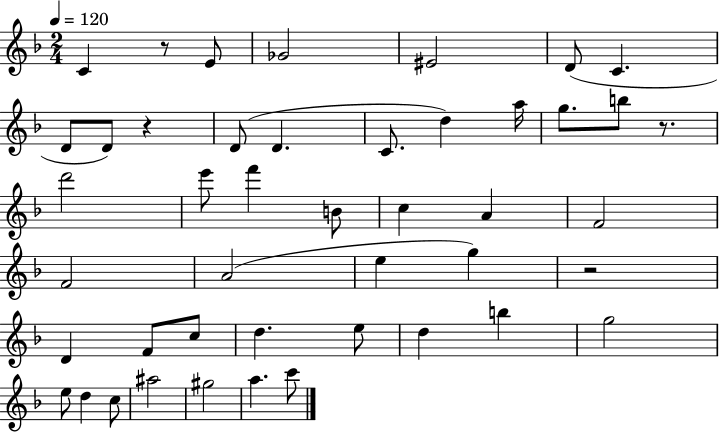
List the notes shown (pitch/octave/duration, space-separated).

C4/q R/e E4/e Gb4/h E#4/h D4/e C4/q. D4/e D4/e R/q D4/e D4/q. C4/e. D5/q A5/s G5/e. B5/e R/e. D6/h E6/e F6/q B4/e C5/q A4/q F4/h F4/h A4/h E5/q G5/q R/h D4/q F4/e C5/e D5/q. E5/e D5/q B5/q G5/h E5/e D5/q C5/e A#5/h G#5/h A5/q. C6/e